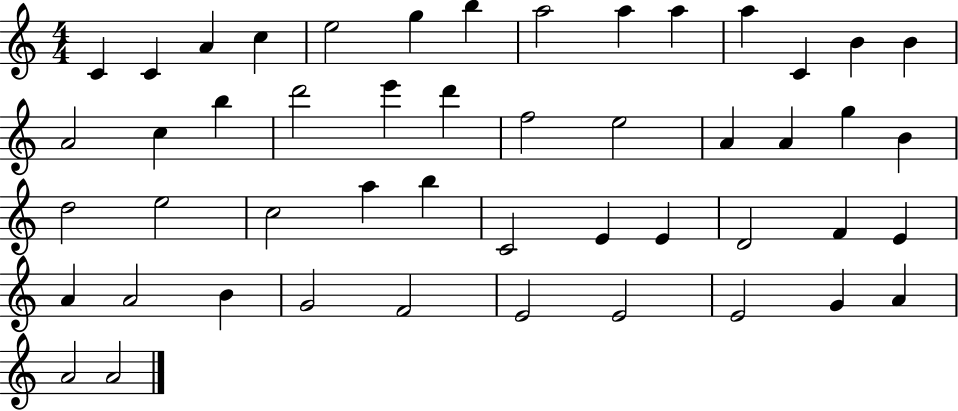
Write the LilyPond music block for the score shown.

{
  \clef treble
  \numericTimeSignature
  \time 4/4
  \key c \major
  c'4 c'4 a'4 c''4 | e''2 g''4 b''4 | a''2 a''4 a''4 | a''4 c'4 b'4 b'4 | \break a'2 c''4 b''4 | d'''2 e'''4 d'''4 | f''2 e''2 | a'4 a'4 g''4 b'4 | \break d''2 e''2 | c''2 a''4 b''4 | c'2 e'4 e'4 | d'2 f'4 e'4 | \break a'4 a'2 b'4 | g'2 f'2 | e'2 e'2 | e'2 g'4 a'4 | \break a'2 a'2 | \bar "|."
}